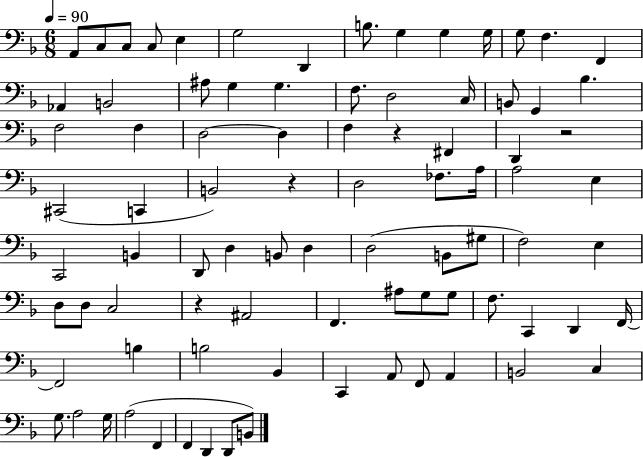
A2/e C3/e C3/e C3/e E3/q G3/h D2/q B3/e. G3/q G3/q G3/s G3/e F3/q. F2/q Ab2/q B2/h A#3/e G3/q G3/q. F3/e. D3/h C3/s B2/e G2/q Bb3/q. F3/h F3/q D3/h D3/q F3/q R/q F#2/q D2/q R/h C#2/h C2/q B2/h R/q D3/h Fb3/e. A3/s A3/h E3/q C2/h B2/q D2/e D3/q B2/e D3/q D3/h B2/e G#3/e F3/h E3/q D3/e D3/e C3/h R/q A#2/h F2/q. A#3/e G3/e G3/e F3/e. C2/q D2/q F2/s F2/h B3/q B3/h Bb2/q C2/q A2/e F2/e A2/q B2/h C3/q G3/e. A3/h G3/s A3/h F2/q F2/q D2/q D2/e B2/e